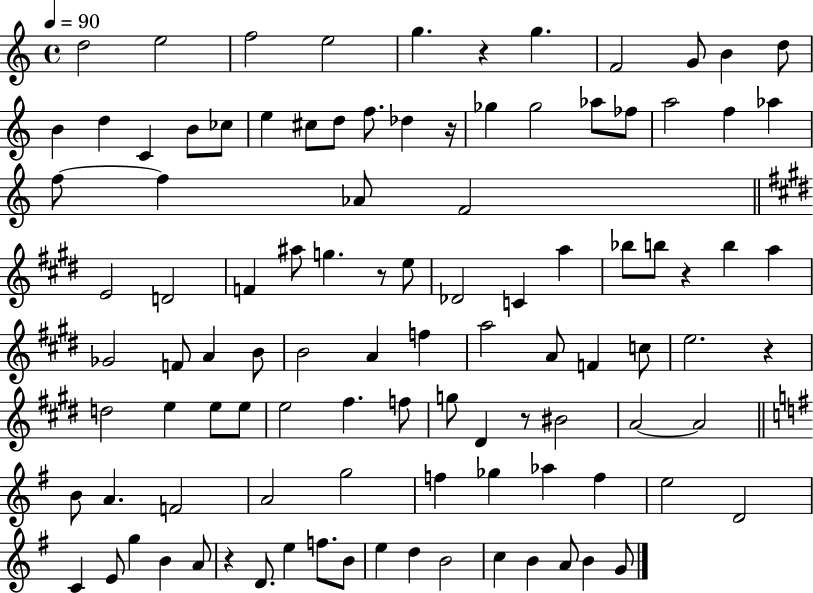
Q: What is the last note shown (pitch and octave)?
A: G4